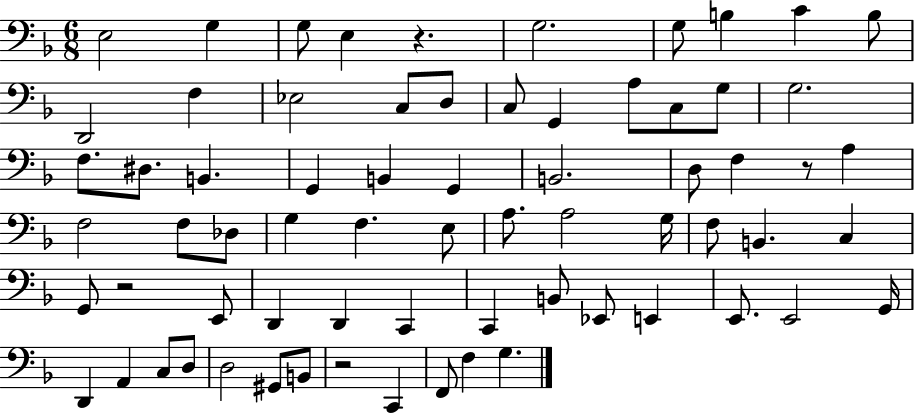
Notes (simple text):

E3/h G3/q G3/e E3/q R/q. G3/h. G3/e B3/q C4/q B3/e D2/h F3/q Eb3/h C3/e D3/e C3/e G2/q A3/e C3/e G3/e G3/h. F3/e. D#3/e. B2/q. G2/q B2/q G2/q B2/h. D3/e F3/q R/e A3/q F3/h F3/e Db3/e G3/q F3/q. E3/e A3/e. A3/h G3/s F3/e B2/q. C3/q G2/e R/h E2/e D2/q D2/q C2/q C2/q B2/e Eb2/e E2/q E2/e. E2/h G2/s D2/q A2/q C3/e D3/e D3/h G#2/e B2/e R/h C2/q F2/e F3/q G3/q.